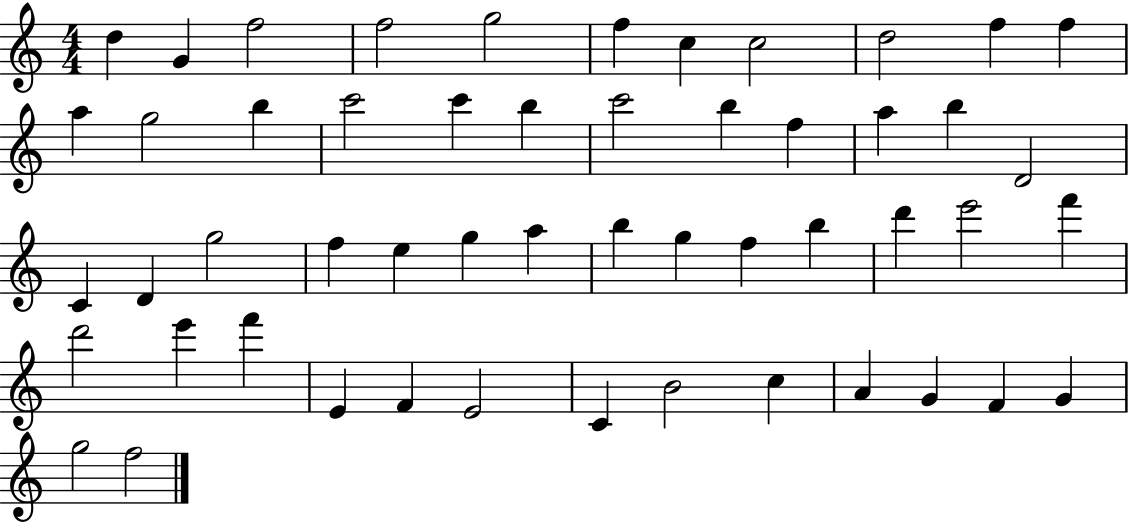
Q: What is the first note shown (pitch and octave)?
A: D5